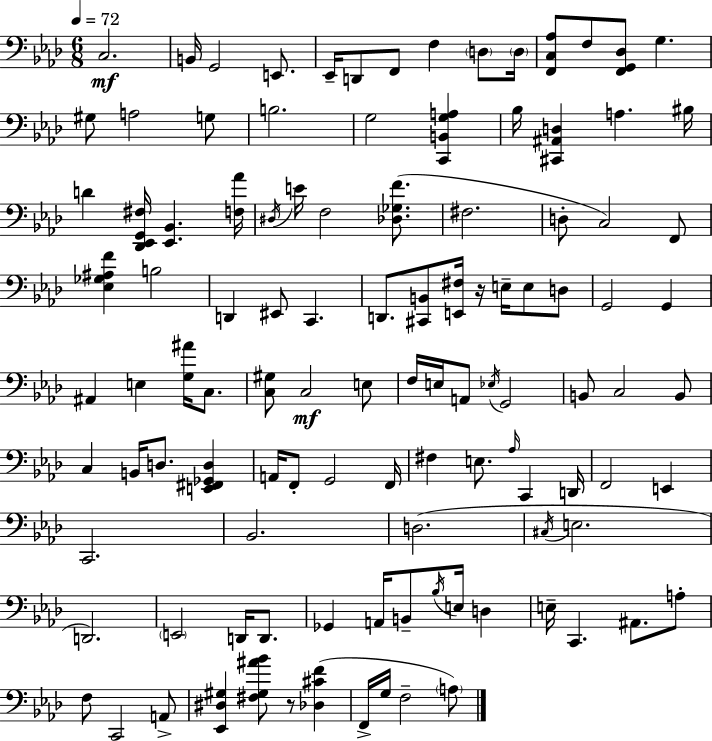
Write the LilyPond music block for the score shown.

{
  \clef bass
  \numericTimeSignature
  \time 6/8
  \key f \minor
  \tempo 4 = 72
  c2.\mf | b,16 g,2 e,8. | ees,16-- d,8 f,8 f4 \parenthesize d8 \parenthesize d16 | <f, c aes>8 f8 <f, g, des>8 g4. | \break gis8 a2 g8 | b2. | g2 <c, b, g a>4 | bes16 <cis, ais, d>4 a4. bis16 | \break d'4 <des, ees, g, fis>16 <ees, bes,>4. <f aes'>16 | \acciaccatura { dis16 } e'16 f2 <des ges f'>8.( | fis2. | d8-. c2) f,8 | \break <ees ges ais f'>4 b2 | d,4 eis,8 c,4. | d,8. <cis, b,>8 <e, fis>16 r16 e16-- e8 d8 | g,2 g,4 | \break ais,4 e4 <g ais'>16 c8. | <c gis>8 c2\mf e8 | f16 e16 a,8 \acciaccatura { ees16 } g,2 | b,8 c2 b,8 | \break c4 b,16 d8. <e, fis, ges, d>4 | a,16 f,8-. g,2 f,16 | fis4 e8. \grace { aes16 } c,4 d,16 | f,2 e,4 | \break c,2. | bes,2. | d2.( | \acciaccatura { cis16 } e2. | \break d,2.) | \parenthesize e,2 d,16 d,8. | ges,4 a,16 b,8-- \acciaccatura { bes16 } e16 d4 | e16-- c,4. ais,8. a8-. | \break f8 c,2 a,8-> | <ees, dis gis>4 <fis gis ais' bes'>8 r8 <des cis' f'>4( | f,16-> g16 f2-- \parenthesize a8) | \bar "|."
}